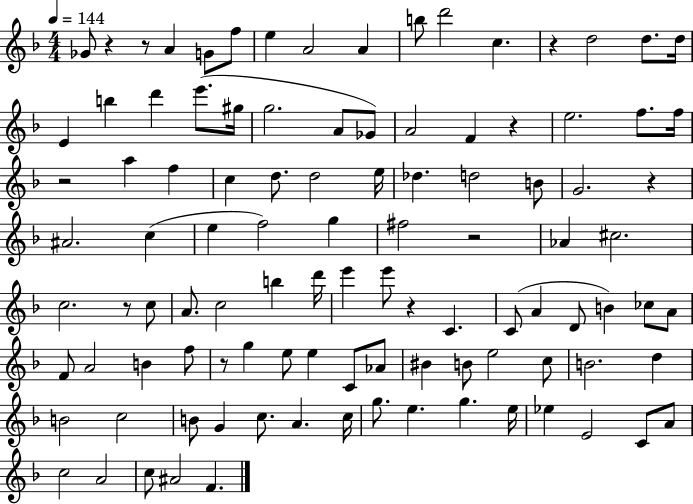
{
  \clef treble
  \numericTimeSignature
  \time 4/4
  \key f \major
  \tempo 4 = 144
  ges'8 r4 r8 a'4 g'8 f''8 | e''4 a'2 a'4 | b''8 d'''2 c''4. | r4 d''2 d''8. d''16 | \break e'4 b''4 d'''4 e'''8.( gis''16 | g''2. a'8 ges'8) | a'2 f'4 r4 | e''2. f''8. f''16 | \break r2 a''4 f''4 | c''4 d''8. d''2 e''16 | des''4. d''2 b'8 | g'2. r4 | \break ais'2. c''4( | e''4 f''2) g''4 | fis''2 r2 | aes'4 cis''2. | \break c''2. r8 c''8 | a'8. c''2 b''4 d'''16 | e'''4 e'''8 r4 c'4. | c'8( a'4 d'8 b'4) ces''8 a'8 | \break f'8 a'2 b'4 f''8 | r8 g''4 e''8 e''4 c'8 aes'8 | bis'4 b'8 e''2 c''8 | b'2. d''4 | \break b'2 c''2 | b'8 g'4 c''8. a'4. c''16 | g''8. e''4. g''4. e''16 | ees''4 e'2 c'8 a'8 | \break c''2 a'2 | c''8 ais'2 f'4. | \bar "|."
}